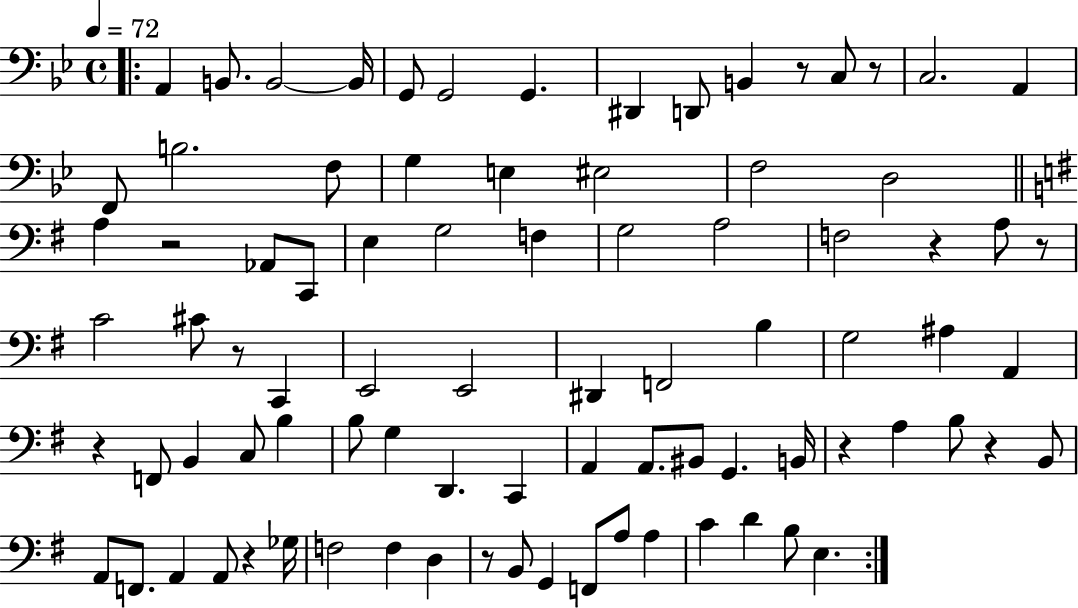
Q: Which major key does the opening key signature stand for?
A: Bb major